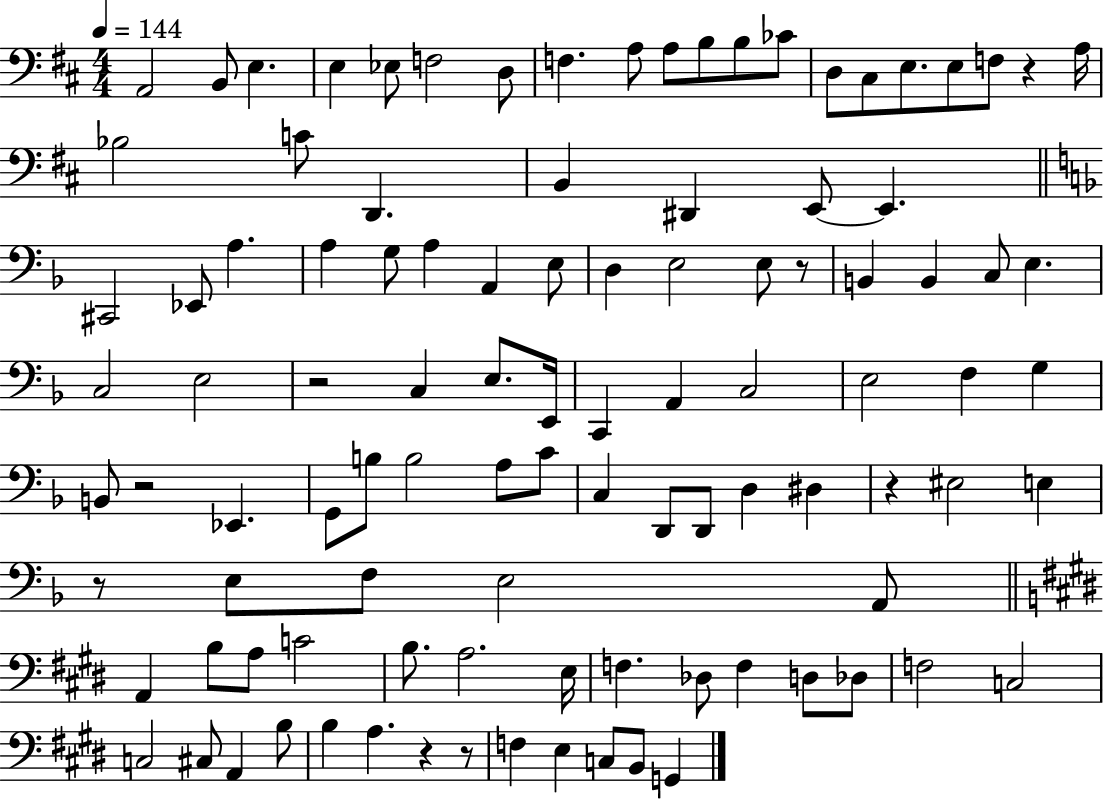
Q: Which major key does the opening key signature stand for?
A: D major